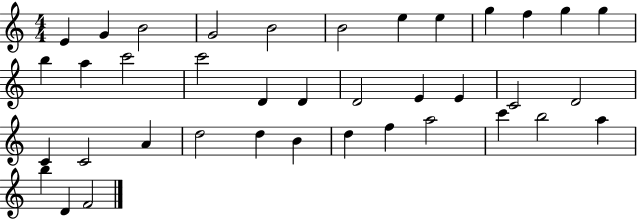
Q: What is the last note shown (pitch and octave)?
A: F4